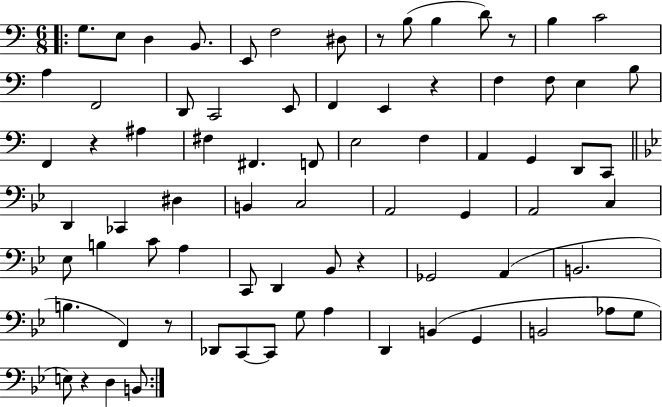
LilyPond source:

{
  \clef bass
  \numericTimeSignature
  \time 6/8
  \key c \major
  \repeat volta 2 { \bar ".|:" g8. e8 d4 b,8. | e,8 f2 dis8 | r8 b8( b4 d'8) r8 | b4 c'2 | \break a4 f,2 | d,8 c,2 e,8 | f,4 e,4 r4 | f4 f8 e4 b8 | \break f,4 r4 ais4 | fis4 fis,4. f,8 | e2 f4 | a,4 g,4 d,8 c,8 | \break \bar "||" \break \key bes \major d,4 ces,4 dis4 | b,4 c2 | a,2 g,4 | a,2 c4 | \break ees8 b4 c'8 a4 | c,8 d,4 bes,8 r4 | ges,2 a,4( | b,2. | \break b4. f,4) r8 | des,8 c,8~ c,8 g8 a4 | d,4 b,4( g,4 | b,2 aes8 g8 | \break e8) r4 d4 b,8 | }
}